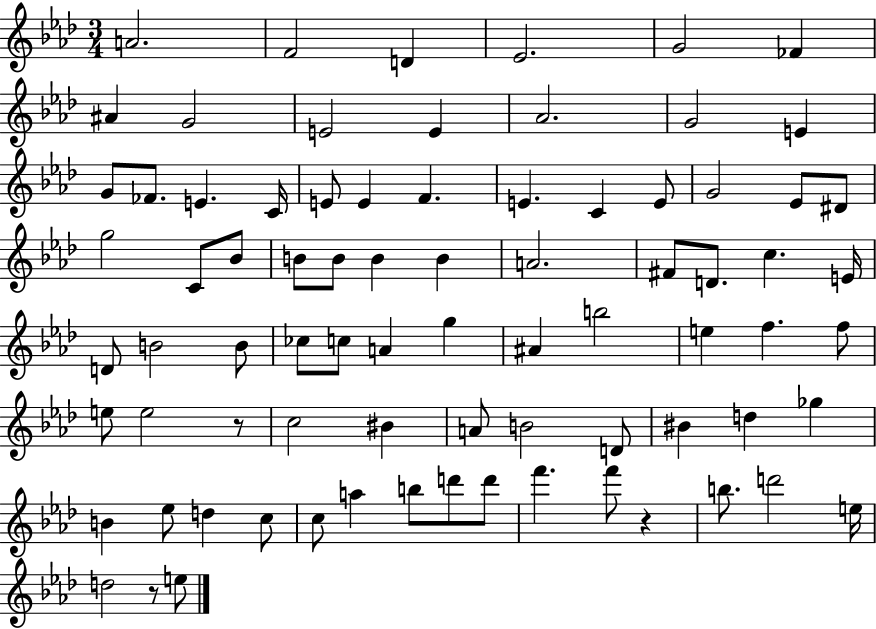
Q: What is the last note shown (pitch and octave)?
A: E5